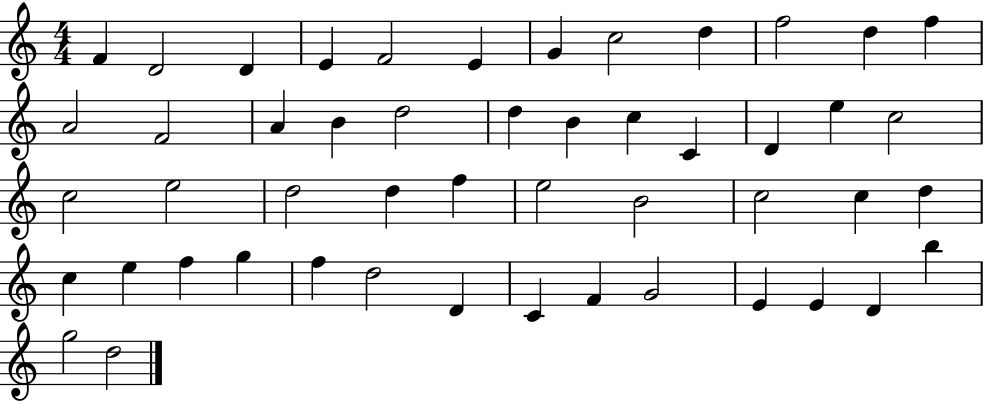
{
  \clef treble
  \numericTimeSignature
  \time 4/4
  \key c \major
  f'4 d'2 d'4 | e'4 f'2 e'4 | g'4 c''2 d''4 | f''2 d''4 f''4 | \break a'2 f'2 | a'4 b'4 d''2 | d''4 b'4 c''4 c'4 | d'4 e''4 c''2 | \break c''2 e''2 | d''2 d''4 f''4 | e''2 b'2 | c''2 c''4 d''4 | \break c''4 e''4 f''4 g''4 | f''4 d''2 d'4 | c'4 f'4 g'2 | e'4 e'4 d'4 b''4 | \break g''2 d''2 | \bar "|."
}